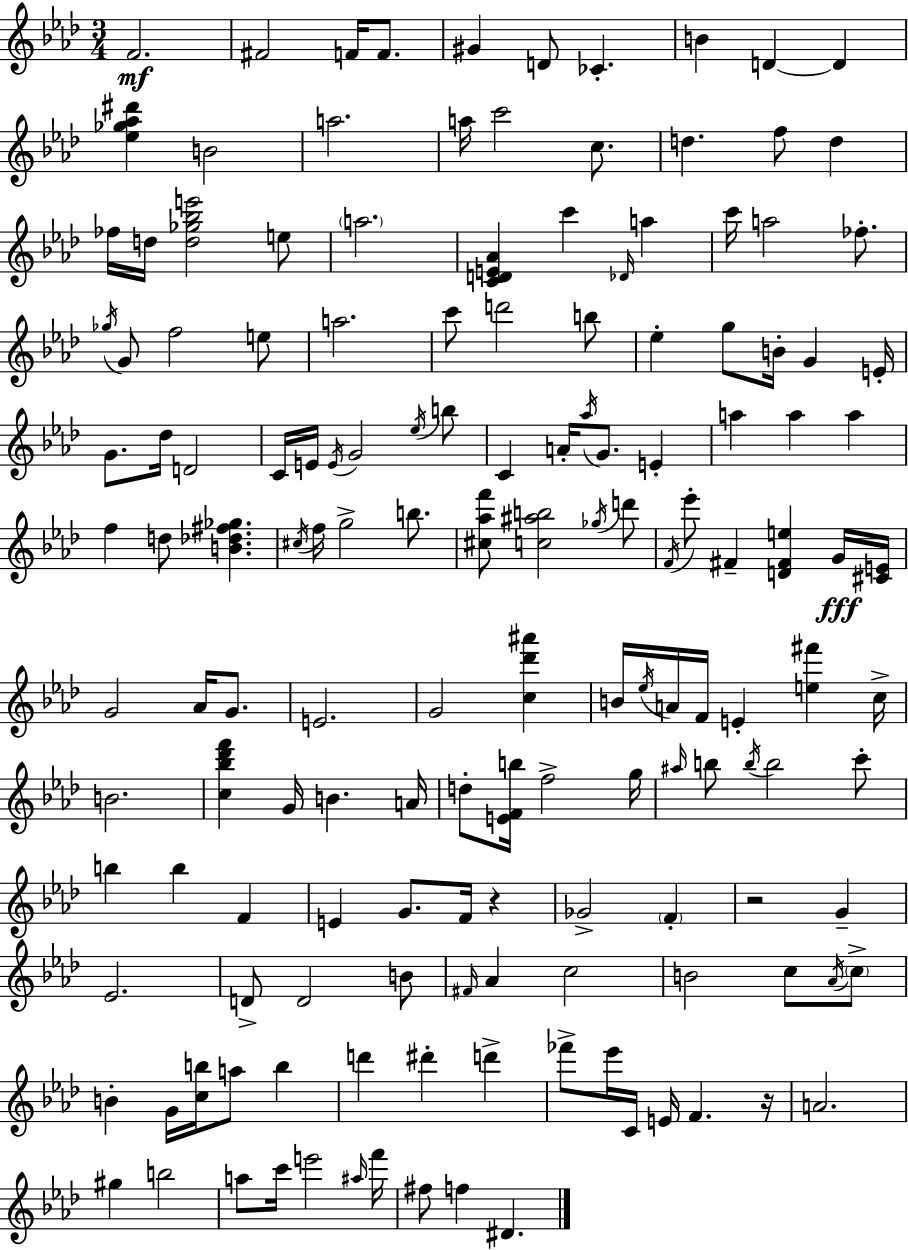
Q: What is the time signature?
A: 3/4